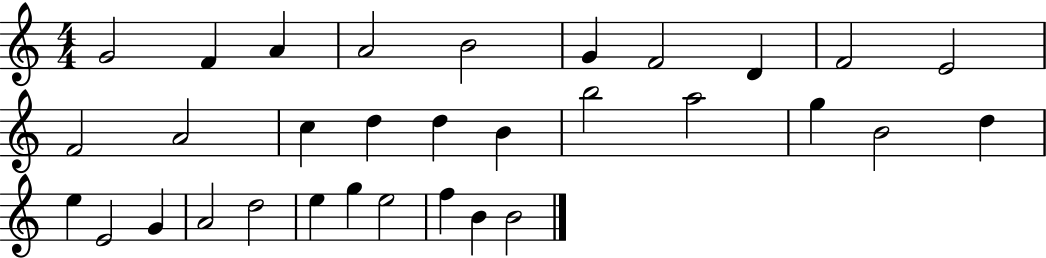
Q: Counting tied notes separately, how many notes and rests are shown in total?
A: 32